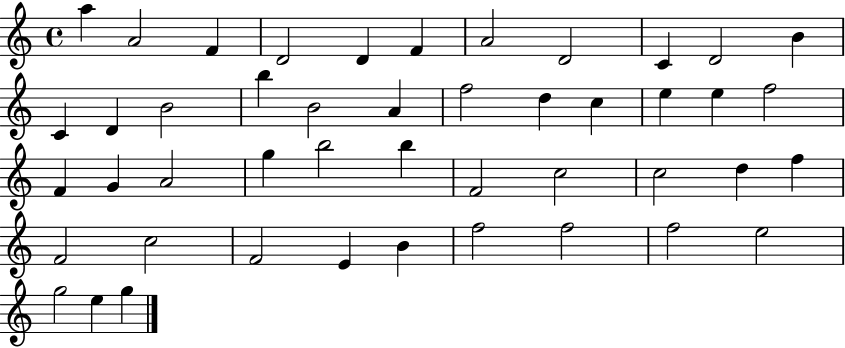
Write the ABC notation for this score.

X:1
T:
M:C
L:1/8
K:C
a2 A4 F2 | D4 D2 F2 | A4 D4 | C2 D4 B2 |
C2 D2 B4 | b2 B4 A2 | f4 d2 c2 | e2 e2 f4 |
F2 G2 A4 | g2 b4 b2 | F4 c4 | c4 d2 f2 |
F4 c4 | F4 E2 B2 | f4 f4 | f4 e4 |
g4 e2 g2 |]